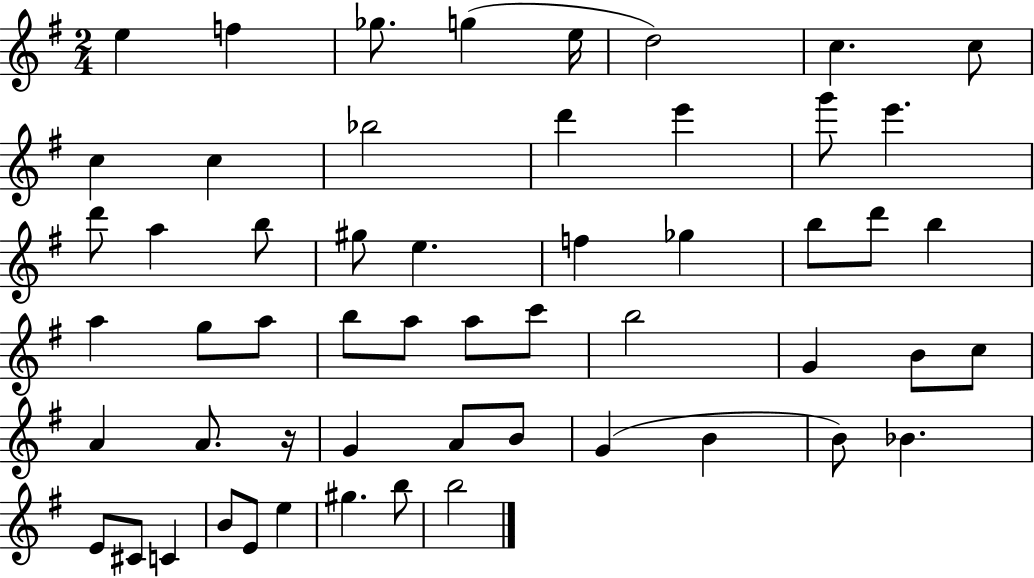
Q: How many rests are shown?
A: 1